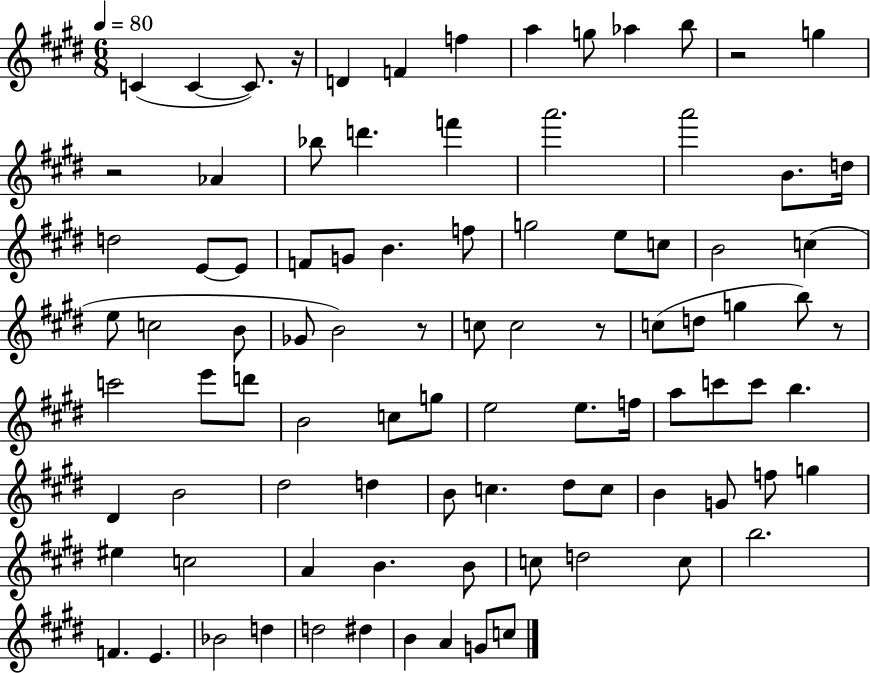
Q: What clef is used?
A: treble